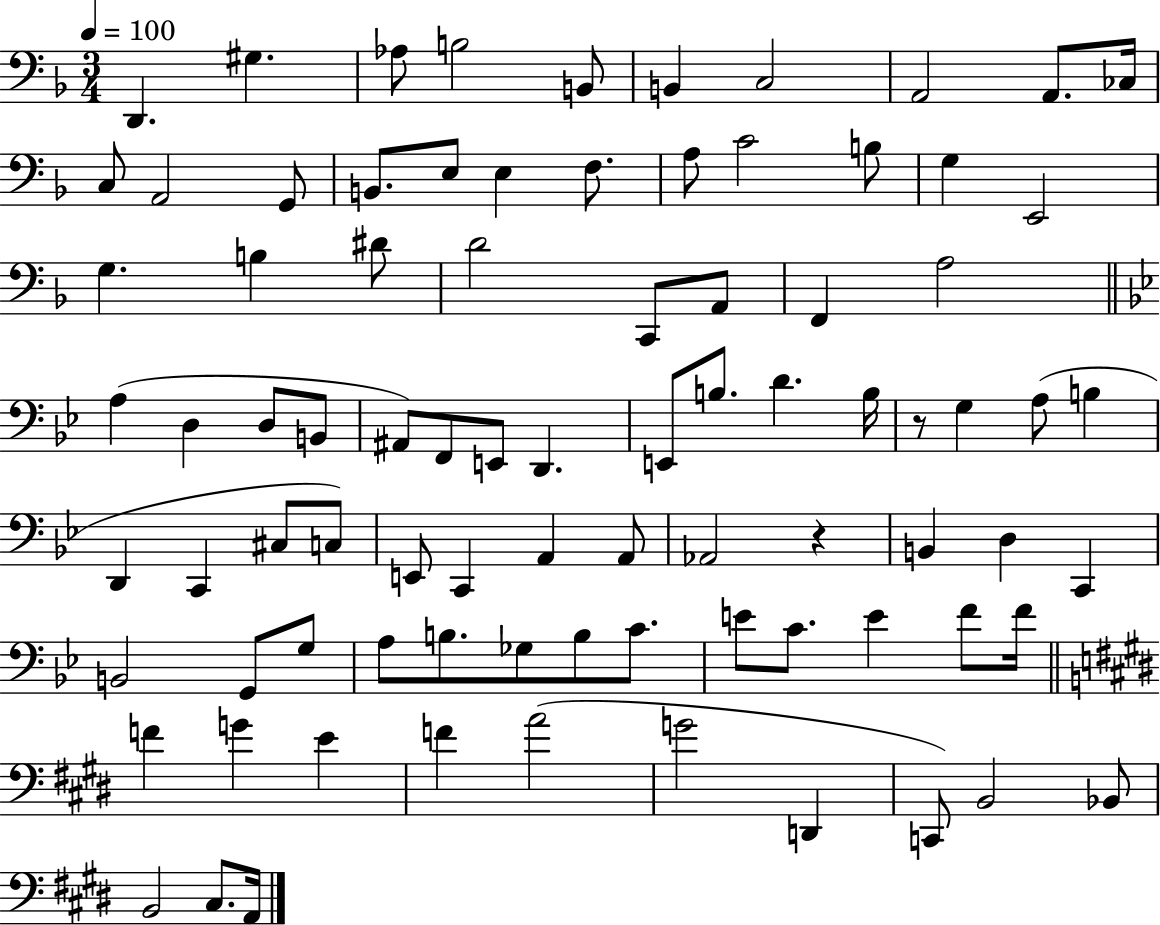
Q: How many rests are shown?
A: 2